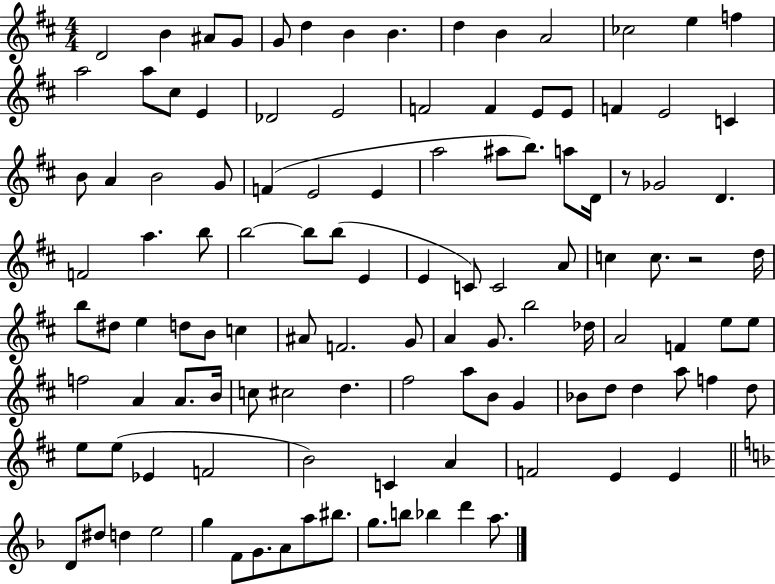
X:1
T:
M:4/4
L:1/8
K:D
D4 B2 ^A G | G d2 B2 B3 | d2 B2 A4 | _c4 e2 =f2 |
a4 a c E2 | _D4 E4 | =F4 =F2 E E | =F2 E4 =C2 |
B A2 B4 G | (=F2 E4 E2 | a4 ^a b3/2) =a D/2 | z _G4 D3 |
=F4 a3 b | b4- b (b E2 | E2 =C) =C4 A | =c2 =c3/2 z4 d/2 |
b ^d e2 =d B =c2 | ^A =F6 G | A2 G3/2 b4 _d/2 | A4 =F2 e e |
=f4 A2 A3/2 B/2 | =c ^c4 d3 | f4 a B G2 | _B d d2 a =f2 d |
e (e _E2 =F4 | B4) =C2 A2 | =F4 E2 E2 ||
K:Dm
D ^d =d2 e4 | g2 F G3/2 A a ^b3/2 | g3/2 =b _b2 d'2 a3/2 |]